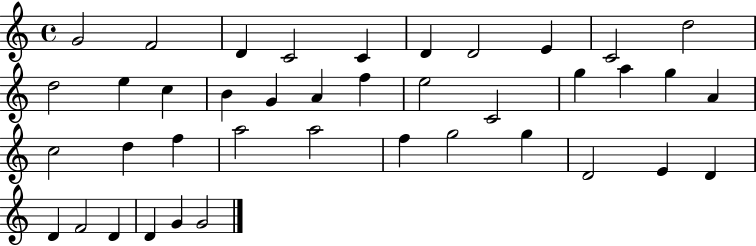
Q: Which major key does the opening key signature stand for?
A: C major